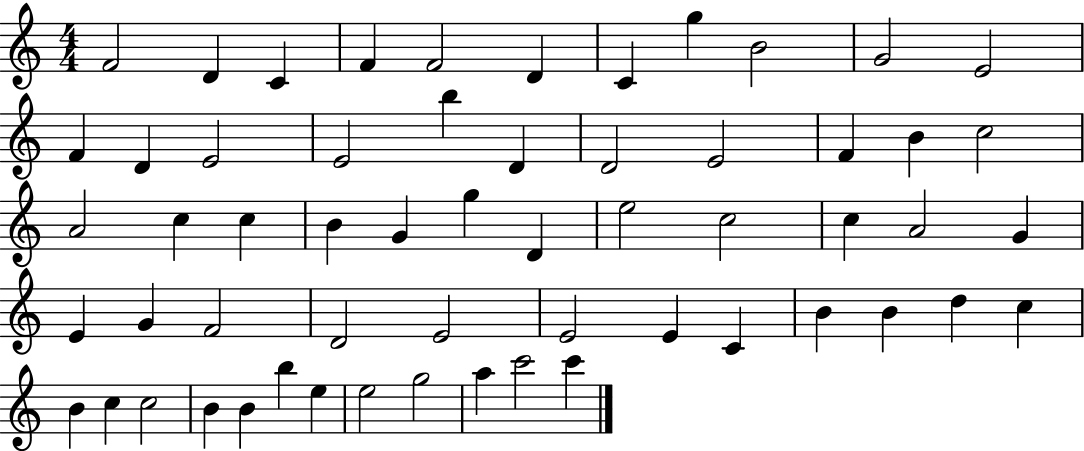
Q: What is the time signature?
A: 4/4